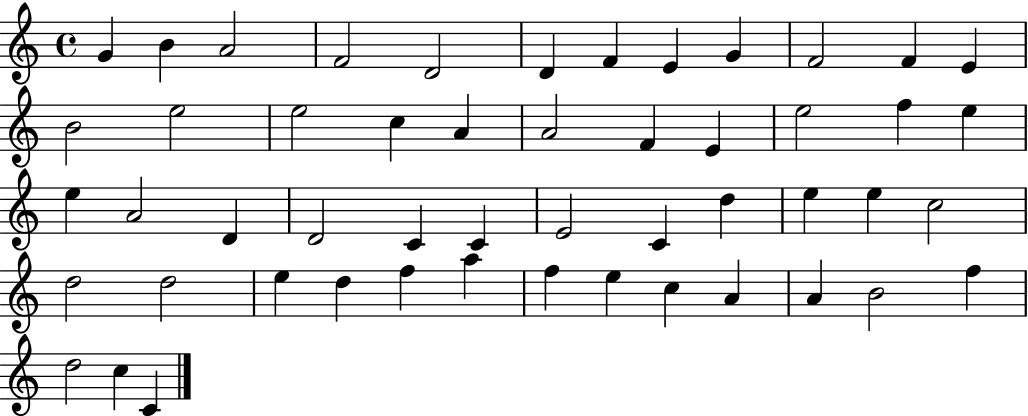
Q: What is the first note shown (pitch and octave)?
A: G4